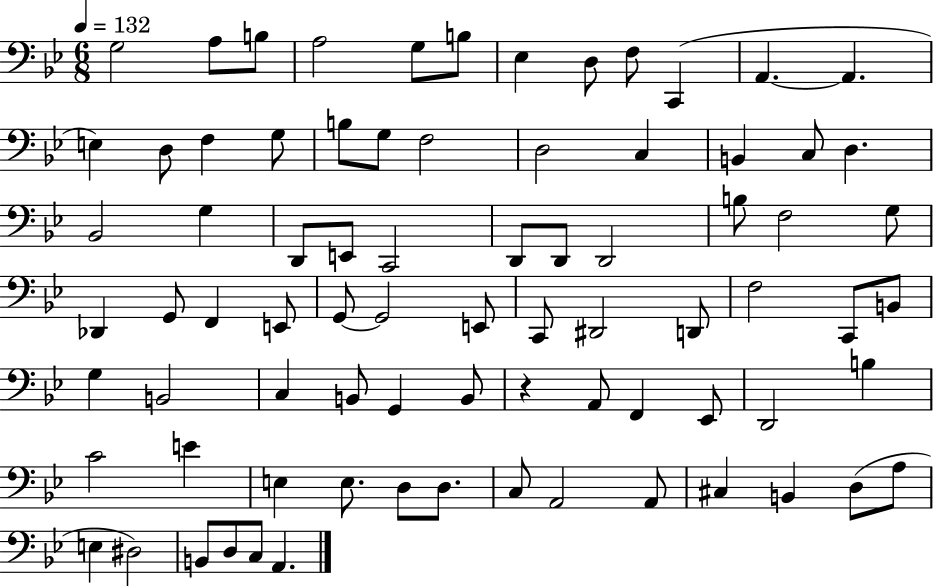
{
  \clef bass
  \numericTimeSignature
  \time 6/8
  \key bes \major
  \tempo 4 = 132
  g2 a8 b8 | a2 g8 b8 | ees4 d8 f8 c,4( | a,4.~ a,4. | \break e4) d8 f4 g8 | b8 g8 f2 | d2 c4 | b,4 c8 d4. | \break bes,2 g4 | d,8 e,8 c,2 | d,8 d,8 d,2 | b8 f2 g8 | \break des,4 g,8 f,4 e,8 | g,8~ g,2 e,8 | c,8 dis,2 d,8 | f2 c,8 b,8 | \break g4 b,2 | c4 b,8 g,4 b,8 | r4 a,8 f,4 ees,8 | d,2 b4 | \break c'2 e'4 | e4 e8. d8 d8. | c8 a,2 a,8 | cis4 b,4 d8( a8 | \break e4 dis2) | b,8 d8 c8 a,4. | \bar "|."
}